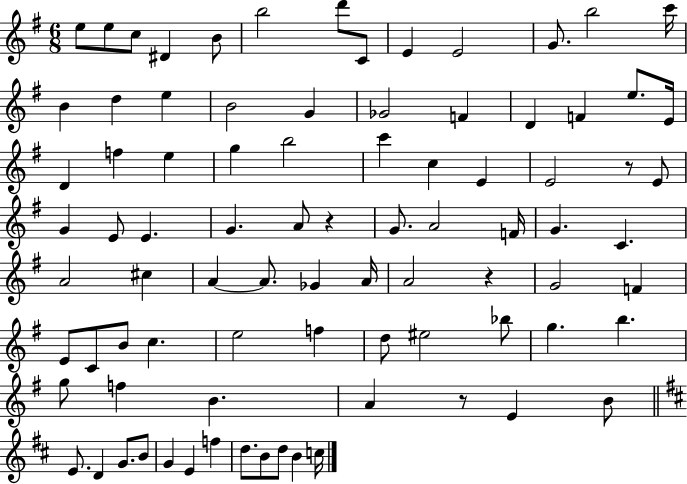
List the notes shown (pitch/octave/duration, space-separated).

E5/e E5/e C5/e D#4/q B4/e B5/h D6/e C4/e E4/q E4/h G4/e. B5/h C6/s B4/q D5/q E5/q B4/h G4/q Gb4/h F4/q D4/q F4/q E5/e. E4/s D4/q F5/q E5/q G5/q B5/h C6/q C5/q E4/q E4/h R/e E4/e G4/q E4/e E4/q. G4/q. A4/e R/q G4/e. A4/h F4/s G4/q. C4/q. A4/h C#5/q A4/q A4/e. Gb4/q A4/s A4/h R/q G4/h F4/q E4/e C4/e B4/e C5/q. E5/h F5/q D5/e E#5/h Bb5/e G5/q. B5/q. G5/e F5/q B4/q. A4/q R/e E4/q B4/e E4/e. D4/q G4/e. B4/e G4/q E4/q F5/q D5/e. B4/e D5/e B4/q C5/s